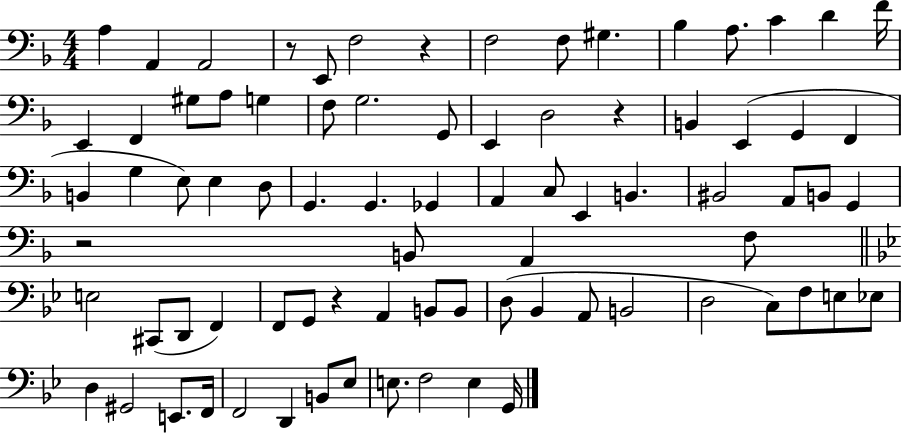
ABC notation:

X:1
T:
M:4/4
L:1/8
K:F clef=bass
A,2 A,,2 A,,4 | z E,, F,4 z2 | F,4 F, ^G,3 | B,2 A,3/2 C2 D2 F/2 |
E,,2 F,,2 ^G, A, =G,2 | F, G,6 G,, | E,,2 D,4 z2 | =B,,2 (E,,2 G,,2 F,,2 |
=B,,2 G,2 E,) E,2 D, | G,,3 G,,3 _G,,2 | A,,2 C, E,,2 =B,,3 | ^B,,4 A,, =B,, G,,2 |
z4 =B,, A,,2 F, ||
K:Gm clef=bass
=E,4 (^C,, D,, F,,2) | F,, G,, z2 A,,2 =B,, =B,, | (D, B,,2 A,, =B,,4 | D,4 C,) F, =E, _E, |
D,2 ^G,,4 =E,,3/2 F,,/2 | F,,4 D,,2 =B,, E, | =E,3/2 F,4 =E,2 G,,/2 |]